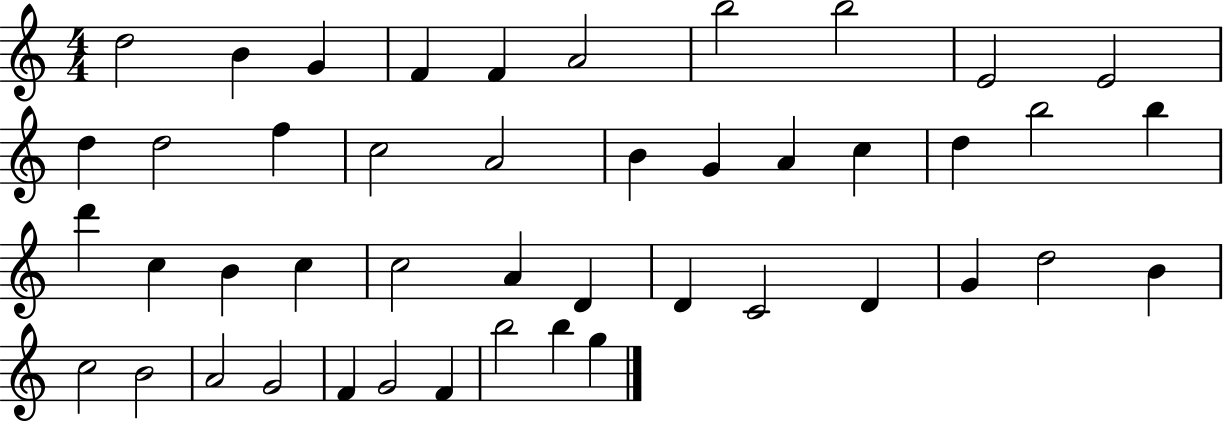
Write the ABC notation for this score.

X:1
T:
M:4/4
L:1/8
K:C
d4 B2 G2 | F2 F2 A4 | b4 b4 | E4 E4 |
d2 d4 f2 | c4 A4 | B2 G2 A2 c2 | d2 b4 b2 |
d'2 c2 B2 c2 | c4 A2 D2 | D2 C4 D2 | G2 d4 B2 |
c4 B4 | A4 G4 | F2 G4 F2 | b4 b2 g2 |]